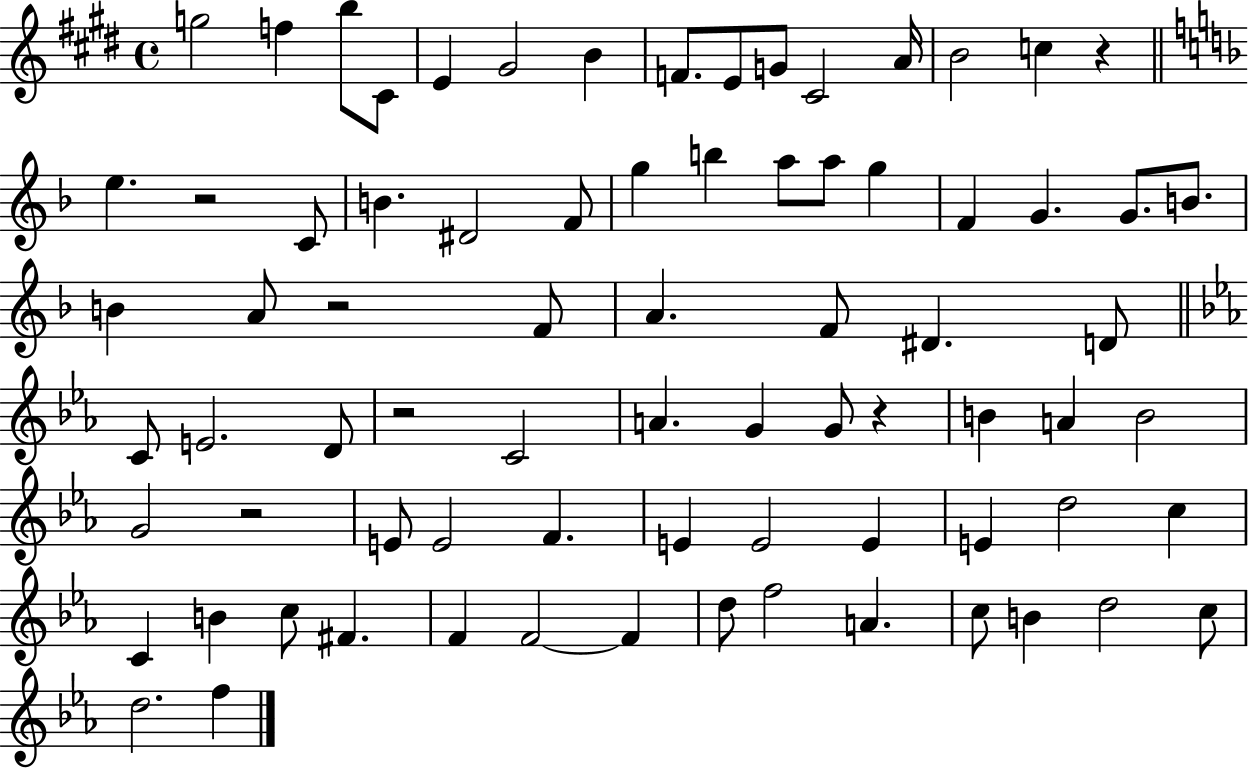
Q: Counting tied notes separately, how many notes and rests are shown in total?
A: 77